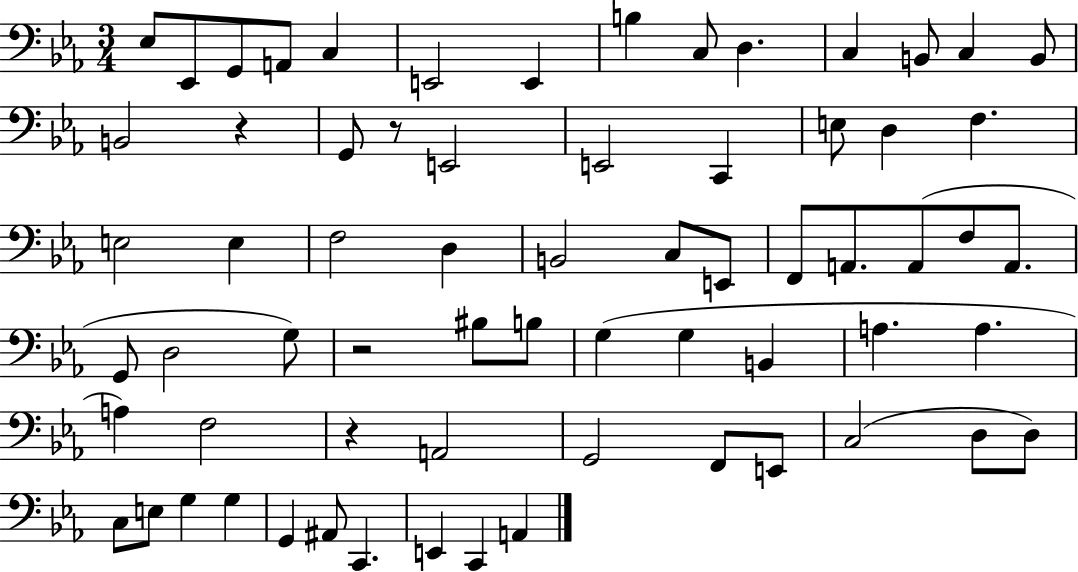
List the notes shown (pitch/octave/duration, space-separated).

Eb3/e Eb2/e G2/e A2/e C3/q E2/h E2/q B3/q C3/e D3/q. C3/q B2/e C3/q B2/e B2/h R/q G2/e R/e E2/h E2/h C2/q E3/e D3/q F3/q. E3/h E3/q F3/h D3/q B2/h C3/e E2/e F2/e A2/e. A2/e F3/e A2/e. G2/e D3/h G3/e R/h B#3/e B3/e G3/q G3/q B2/q A3/q. A3/q. A3/q F3/h R/q A2/h G2/h F2/e E2/e C3/h D3/e D3/e C3/e E3/e G3/q G3/q G2/q A#2/e C2/q. E2/q C2/q A2/q